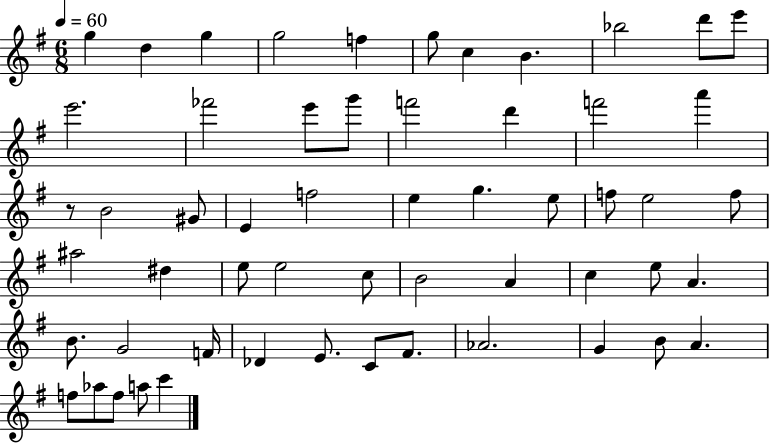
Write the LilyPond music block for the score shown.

{
  \clef treble
  \numericTimeSignature
  \time 6/8
  \key g \major
  \tempo 4 = 60
  g''4 d''4 g''4 | g''2 f''4 | g''8 c''4 b'4. | bes''2 d'''8 e'''8 | \break e'''2. | fes'''2 e'''8 g'''8 | f'''2 d'''4 | f'''2 a'''4 | \break r8 b'2 gis'8 | e'4 f''2 | e''4 g''4. e''8 | f''8 e''2 f''8 | \break ais''2 dis''4 | e''8 e''2 c''8 | b'2 a'4 | c''4 e''8 a'4. | \break b'8. g'2 f'16 | des'4 e'8. c'8 fis'8. | aes'2. | g'4 b'8 a'4. | \break f''8 aes''8 f''8 a''8 c'''4 | \bar "|."
}